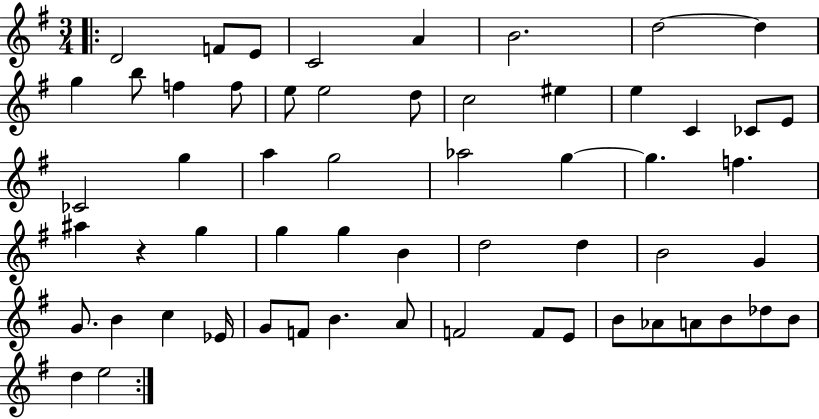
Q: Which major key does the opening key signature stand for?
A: G major